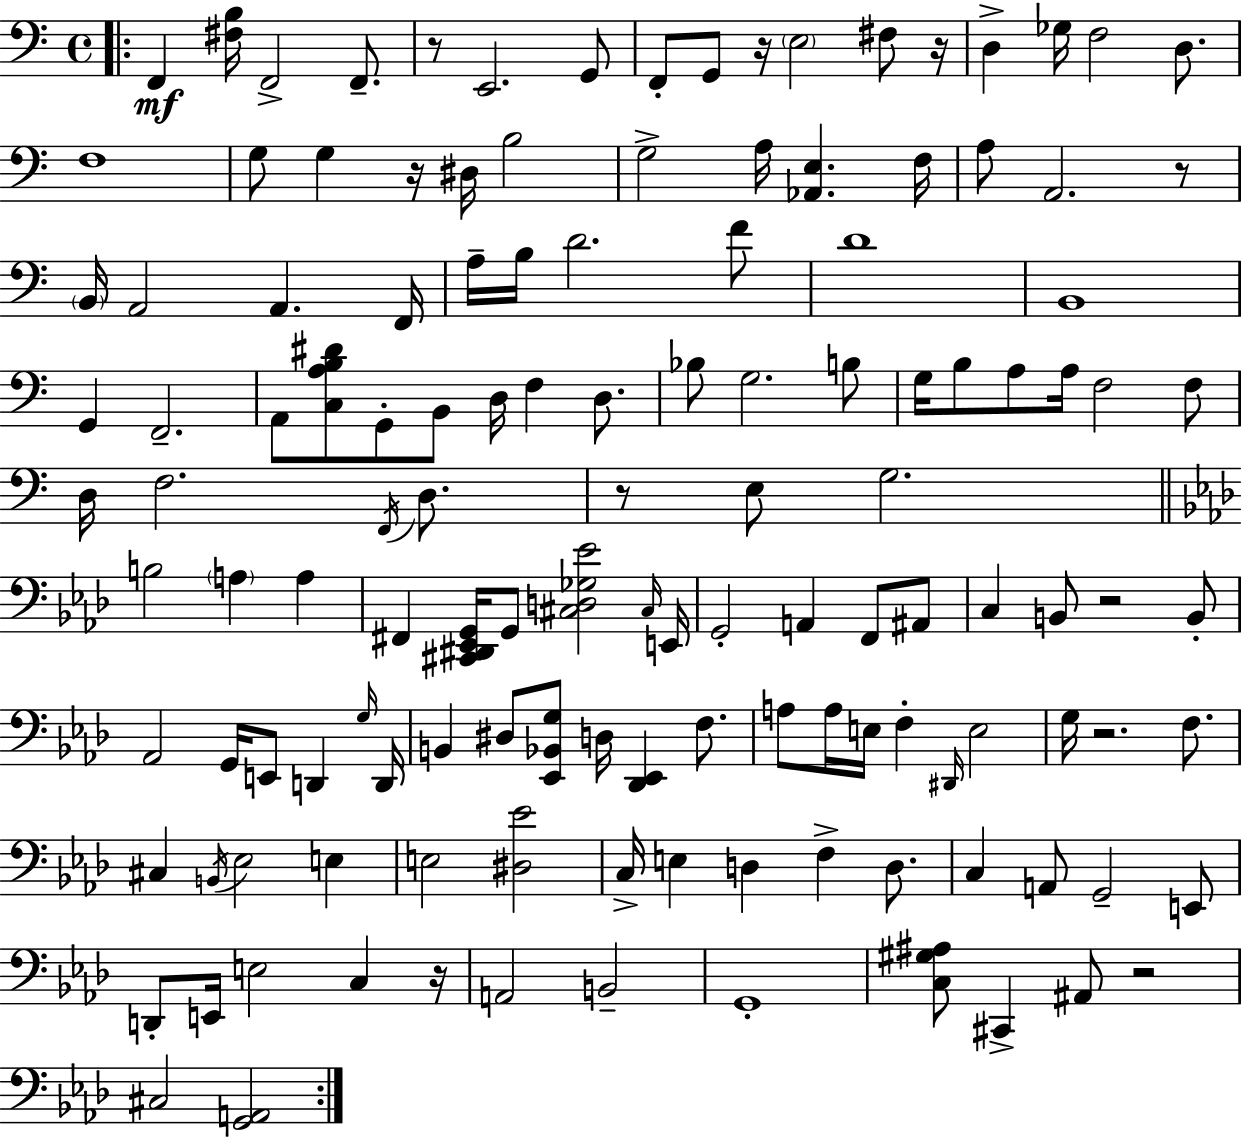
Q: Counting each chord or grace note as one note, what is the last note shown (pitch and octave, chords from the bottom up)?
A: [G2,A2]